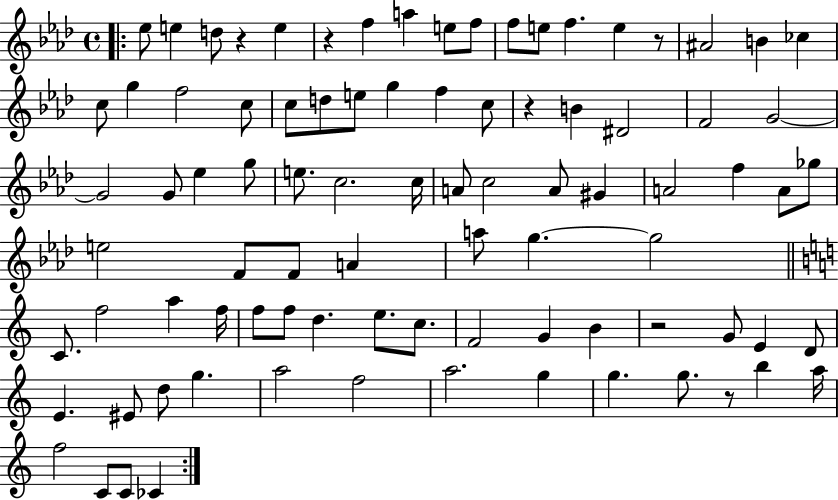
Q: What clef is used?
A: treble